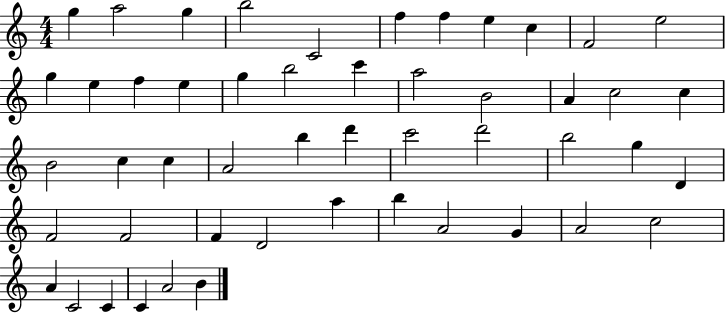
{
  \clef treble
  \numericTimeSignature
  \time 4/4
  \key c \major
  g''4 a''2 g''4 | b''2 c'2 | f''4 f''4 e''4 c''4 | f'2 e''2 | \break g''4 e''4 f''4 e''4 | g''4 b''2 c'''4 | a''2 b'2 | a'4 c''2 c''4 | \break b'2 c''4 c''4 | a'2 b''4 d'''4 | c'''2 d'''2 | b''2 g''4 d'4 | \break f'2 f'2 | f'4 d'2 a''4 | b''4 a'2 g'4 | a'2 c''2 | \break a'4 c'2 c'4 | c'4 a'2 b'4 | \bar "|."
}